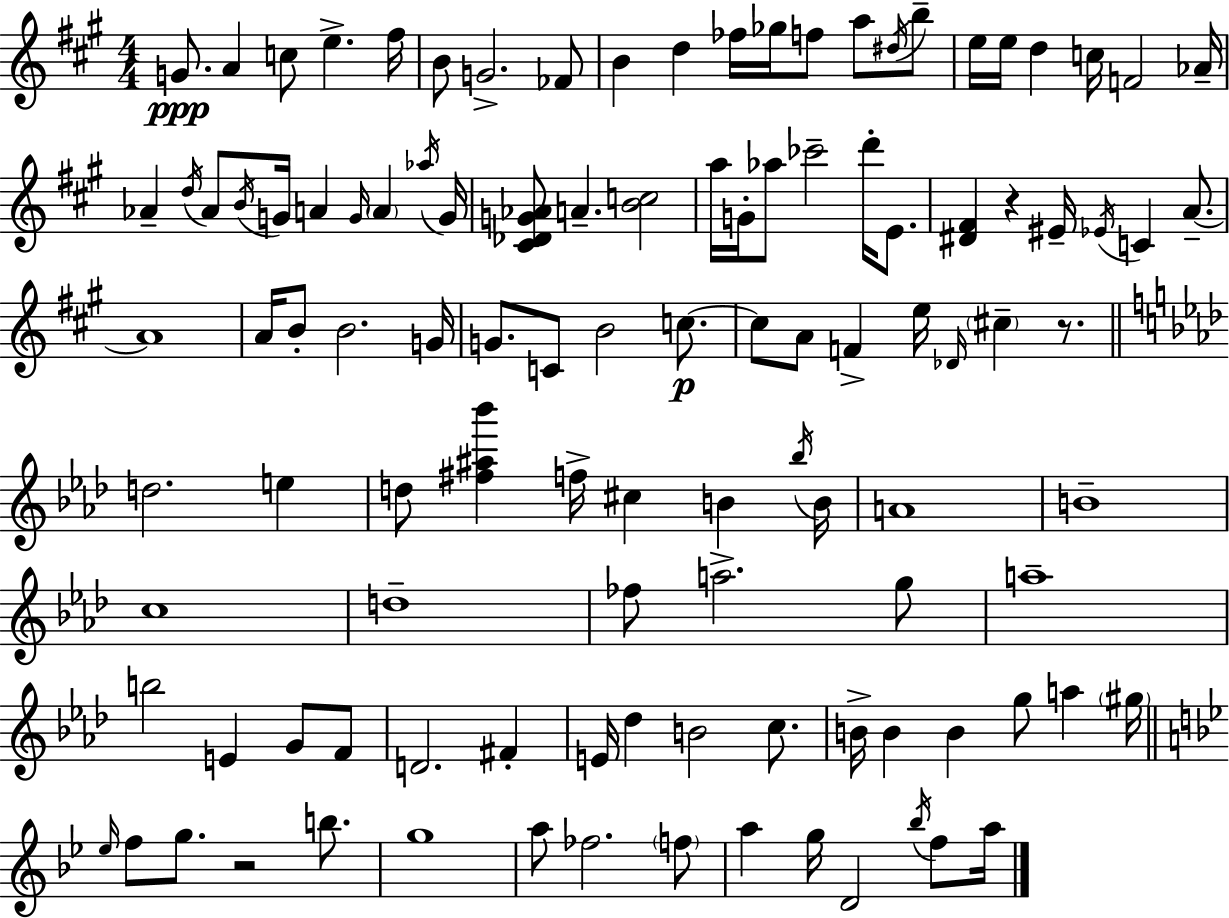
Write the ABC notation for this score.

X:1
T:
M:4/4
L:1/8
K:A
!ppp!=G3/2 A2 =c !accent!e3 f/2 | B !accent!=G6 _F | B2 d2 _f/2 _g/2 =f a {/^d/2} !tenuto!b | e/2 e/2 d2 =c/2 =F4 !tenuto!_A/2 |
!tenuto!_A2 {/d/2} _A {/B/2} =G/2 =A2 {=G/2} =A2 {/_a/2} =G/2 | [C_D=G_A] !tenuto!=A3 [B=c]4 | a/2 .=G/2 _a !tenuto!_c'4 .d'/2 E3/2 | [^DF]2 z2 !tenuto!^E/2 {/_E/2} =C2 !tenuto!A3/2- |
A8 | A/2 .B B6 =G/2 | =G3/2 =C B4 !p!=c3/2- | =c A !accent!=F2 e/2 {_D/2} !tenuto!^c2 z3/2 ||
K:Fm
=d6 =e2 | =d [^f^ab']2 !accent!=f/2 ^c2 =B2 {/_b/2} =B/2 | =A8 | !tenuto!=B8 |
c8 | !tenuto!=d8 | _f !accent!=a6 g | !tenuto!=a8 |
=b4 =E2 G F | =D6 .^F2 | =E/2 d2 =B4 c3/2 | !accent!=B/2 =B2 =B2 g =a2 ^g/2 ||
K:Bb
{e/2} f g3/2 z4 =b3/2 | g8 | a _f6 =f | a2 g/2 D4 {/b/2} f a/2 |]